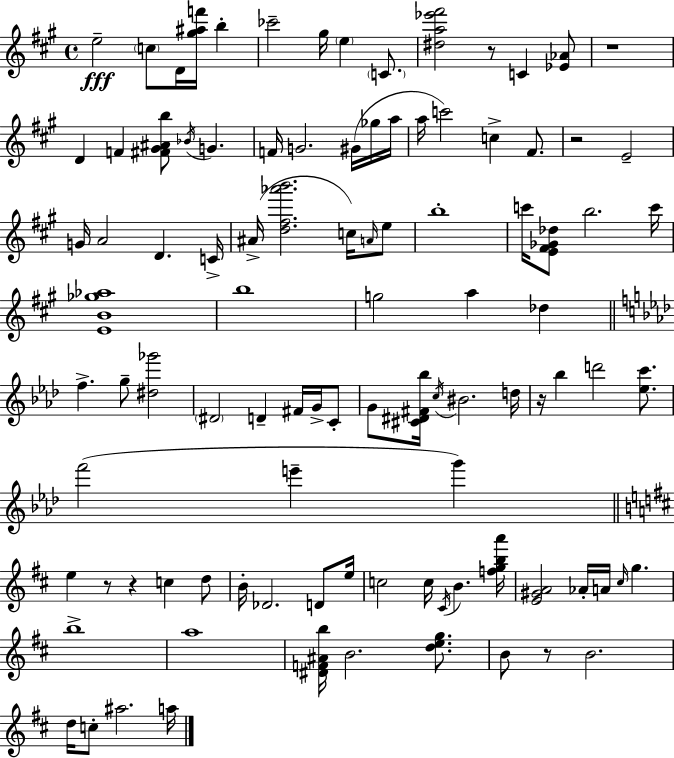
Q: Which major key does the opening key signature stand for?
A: A major